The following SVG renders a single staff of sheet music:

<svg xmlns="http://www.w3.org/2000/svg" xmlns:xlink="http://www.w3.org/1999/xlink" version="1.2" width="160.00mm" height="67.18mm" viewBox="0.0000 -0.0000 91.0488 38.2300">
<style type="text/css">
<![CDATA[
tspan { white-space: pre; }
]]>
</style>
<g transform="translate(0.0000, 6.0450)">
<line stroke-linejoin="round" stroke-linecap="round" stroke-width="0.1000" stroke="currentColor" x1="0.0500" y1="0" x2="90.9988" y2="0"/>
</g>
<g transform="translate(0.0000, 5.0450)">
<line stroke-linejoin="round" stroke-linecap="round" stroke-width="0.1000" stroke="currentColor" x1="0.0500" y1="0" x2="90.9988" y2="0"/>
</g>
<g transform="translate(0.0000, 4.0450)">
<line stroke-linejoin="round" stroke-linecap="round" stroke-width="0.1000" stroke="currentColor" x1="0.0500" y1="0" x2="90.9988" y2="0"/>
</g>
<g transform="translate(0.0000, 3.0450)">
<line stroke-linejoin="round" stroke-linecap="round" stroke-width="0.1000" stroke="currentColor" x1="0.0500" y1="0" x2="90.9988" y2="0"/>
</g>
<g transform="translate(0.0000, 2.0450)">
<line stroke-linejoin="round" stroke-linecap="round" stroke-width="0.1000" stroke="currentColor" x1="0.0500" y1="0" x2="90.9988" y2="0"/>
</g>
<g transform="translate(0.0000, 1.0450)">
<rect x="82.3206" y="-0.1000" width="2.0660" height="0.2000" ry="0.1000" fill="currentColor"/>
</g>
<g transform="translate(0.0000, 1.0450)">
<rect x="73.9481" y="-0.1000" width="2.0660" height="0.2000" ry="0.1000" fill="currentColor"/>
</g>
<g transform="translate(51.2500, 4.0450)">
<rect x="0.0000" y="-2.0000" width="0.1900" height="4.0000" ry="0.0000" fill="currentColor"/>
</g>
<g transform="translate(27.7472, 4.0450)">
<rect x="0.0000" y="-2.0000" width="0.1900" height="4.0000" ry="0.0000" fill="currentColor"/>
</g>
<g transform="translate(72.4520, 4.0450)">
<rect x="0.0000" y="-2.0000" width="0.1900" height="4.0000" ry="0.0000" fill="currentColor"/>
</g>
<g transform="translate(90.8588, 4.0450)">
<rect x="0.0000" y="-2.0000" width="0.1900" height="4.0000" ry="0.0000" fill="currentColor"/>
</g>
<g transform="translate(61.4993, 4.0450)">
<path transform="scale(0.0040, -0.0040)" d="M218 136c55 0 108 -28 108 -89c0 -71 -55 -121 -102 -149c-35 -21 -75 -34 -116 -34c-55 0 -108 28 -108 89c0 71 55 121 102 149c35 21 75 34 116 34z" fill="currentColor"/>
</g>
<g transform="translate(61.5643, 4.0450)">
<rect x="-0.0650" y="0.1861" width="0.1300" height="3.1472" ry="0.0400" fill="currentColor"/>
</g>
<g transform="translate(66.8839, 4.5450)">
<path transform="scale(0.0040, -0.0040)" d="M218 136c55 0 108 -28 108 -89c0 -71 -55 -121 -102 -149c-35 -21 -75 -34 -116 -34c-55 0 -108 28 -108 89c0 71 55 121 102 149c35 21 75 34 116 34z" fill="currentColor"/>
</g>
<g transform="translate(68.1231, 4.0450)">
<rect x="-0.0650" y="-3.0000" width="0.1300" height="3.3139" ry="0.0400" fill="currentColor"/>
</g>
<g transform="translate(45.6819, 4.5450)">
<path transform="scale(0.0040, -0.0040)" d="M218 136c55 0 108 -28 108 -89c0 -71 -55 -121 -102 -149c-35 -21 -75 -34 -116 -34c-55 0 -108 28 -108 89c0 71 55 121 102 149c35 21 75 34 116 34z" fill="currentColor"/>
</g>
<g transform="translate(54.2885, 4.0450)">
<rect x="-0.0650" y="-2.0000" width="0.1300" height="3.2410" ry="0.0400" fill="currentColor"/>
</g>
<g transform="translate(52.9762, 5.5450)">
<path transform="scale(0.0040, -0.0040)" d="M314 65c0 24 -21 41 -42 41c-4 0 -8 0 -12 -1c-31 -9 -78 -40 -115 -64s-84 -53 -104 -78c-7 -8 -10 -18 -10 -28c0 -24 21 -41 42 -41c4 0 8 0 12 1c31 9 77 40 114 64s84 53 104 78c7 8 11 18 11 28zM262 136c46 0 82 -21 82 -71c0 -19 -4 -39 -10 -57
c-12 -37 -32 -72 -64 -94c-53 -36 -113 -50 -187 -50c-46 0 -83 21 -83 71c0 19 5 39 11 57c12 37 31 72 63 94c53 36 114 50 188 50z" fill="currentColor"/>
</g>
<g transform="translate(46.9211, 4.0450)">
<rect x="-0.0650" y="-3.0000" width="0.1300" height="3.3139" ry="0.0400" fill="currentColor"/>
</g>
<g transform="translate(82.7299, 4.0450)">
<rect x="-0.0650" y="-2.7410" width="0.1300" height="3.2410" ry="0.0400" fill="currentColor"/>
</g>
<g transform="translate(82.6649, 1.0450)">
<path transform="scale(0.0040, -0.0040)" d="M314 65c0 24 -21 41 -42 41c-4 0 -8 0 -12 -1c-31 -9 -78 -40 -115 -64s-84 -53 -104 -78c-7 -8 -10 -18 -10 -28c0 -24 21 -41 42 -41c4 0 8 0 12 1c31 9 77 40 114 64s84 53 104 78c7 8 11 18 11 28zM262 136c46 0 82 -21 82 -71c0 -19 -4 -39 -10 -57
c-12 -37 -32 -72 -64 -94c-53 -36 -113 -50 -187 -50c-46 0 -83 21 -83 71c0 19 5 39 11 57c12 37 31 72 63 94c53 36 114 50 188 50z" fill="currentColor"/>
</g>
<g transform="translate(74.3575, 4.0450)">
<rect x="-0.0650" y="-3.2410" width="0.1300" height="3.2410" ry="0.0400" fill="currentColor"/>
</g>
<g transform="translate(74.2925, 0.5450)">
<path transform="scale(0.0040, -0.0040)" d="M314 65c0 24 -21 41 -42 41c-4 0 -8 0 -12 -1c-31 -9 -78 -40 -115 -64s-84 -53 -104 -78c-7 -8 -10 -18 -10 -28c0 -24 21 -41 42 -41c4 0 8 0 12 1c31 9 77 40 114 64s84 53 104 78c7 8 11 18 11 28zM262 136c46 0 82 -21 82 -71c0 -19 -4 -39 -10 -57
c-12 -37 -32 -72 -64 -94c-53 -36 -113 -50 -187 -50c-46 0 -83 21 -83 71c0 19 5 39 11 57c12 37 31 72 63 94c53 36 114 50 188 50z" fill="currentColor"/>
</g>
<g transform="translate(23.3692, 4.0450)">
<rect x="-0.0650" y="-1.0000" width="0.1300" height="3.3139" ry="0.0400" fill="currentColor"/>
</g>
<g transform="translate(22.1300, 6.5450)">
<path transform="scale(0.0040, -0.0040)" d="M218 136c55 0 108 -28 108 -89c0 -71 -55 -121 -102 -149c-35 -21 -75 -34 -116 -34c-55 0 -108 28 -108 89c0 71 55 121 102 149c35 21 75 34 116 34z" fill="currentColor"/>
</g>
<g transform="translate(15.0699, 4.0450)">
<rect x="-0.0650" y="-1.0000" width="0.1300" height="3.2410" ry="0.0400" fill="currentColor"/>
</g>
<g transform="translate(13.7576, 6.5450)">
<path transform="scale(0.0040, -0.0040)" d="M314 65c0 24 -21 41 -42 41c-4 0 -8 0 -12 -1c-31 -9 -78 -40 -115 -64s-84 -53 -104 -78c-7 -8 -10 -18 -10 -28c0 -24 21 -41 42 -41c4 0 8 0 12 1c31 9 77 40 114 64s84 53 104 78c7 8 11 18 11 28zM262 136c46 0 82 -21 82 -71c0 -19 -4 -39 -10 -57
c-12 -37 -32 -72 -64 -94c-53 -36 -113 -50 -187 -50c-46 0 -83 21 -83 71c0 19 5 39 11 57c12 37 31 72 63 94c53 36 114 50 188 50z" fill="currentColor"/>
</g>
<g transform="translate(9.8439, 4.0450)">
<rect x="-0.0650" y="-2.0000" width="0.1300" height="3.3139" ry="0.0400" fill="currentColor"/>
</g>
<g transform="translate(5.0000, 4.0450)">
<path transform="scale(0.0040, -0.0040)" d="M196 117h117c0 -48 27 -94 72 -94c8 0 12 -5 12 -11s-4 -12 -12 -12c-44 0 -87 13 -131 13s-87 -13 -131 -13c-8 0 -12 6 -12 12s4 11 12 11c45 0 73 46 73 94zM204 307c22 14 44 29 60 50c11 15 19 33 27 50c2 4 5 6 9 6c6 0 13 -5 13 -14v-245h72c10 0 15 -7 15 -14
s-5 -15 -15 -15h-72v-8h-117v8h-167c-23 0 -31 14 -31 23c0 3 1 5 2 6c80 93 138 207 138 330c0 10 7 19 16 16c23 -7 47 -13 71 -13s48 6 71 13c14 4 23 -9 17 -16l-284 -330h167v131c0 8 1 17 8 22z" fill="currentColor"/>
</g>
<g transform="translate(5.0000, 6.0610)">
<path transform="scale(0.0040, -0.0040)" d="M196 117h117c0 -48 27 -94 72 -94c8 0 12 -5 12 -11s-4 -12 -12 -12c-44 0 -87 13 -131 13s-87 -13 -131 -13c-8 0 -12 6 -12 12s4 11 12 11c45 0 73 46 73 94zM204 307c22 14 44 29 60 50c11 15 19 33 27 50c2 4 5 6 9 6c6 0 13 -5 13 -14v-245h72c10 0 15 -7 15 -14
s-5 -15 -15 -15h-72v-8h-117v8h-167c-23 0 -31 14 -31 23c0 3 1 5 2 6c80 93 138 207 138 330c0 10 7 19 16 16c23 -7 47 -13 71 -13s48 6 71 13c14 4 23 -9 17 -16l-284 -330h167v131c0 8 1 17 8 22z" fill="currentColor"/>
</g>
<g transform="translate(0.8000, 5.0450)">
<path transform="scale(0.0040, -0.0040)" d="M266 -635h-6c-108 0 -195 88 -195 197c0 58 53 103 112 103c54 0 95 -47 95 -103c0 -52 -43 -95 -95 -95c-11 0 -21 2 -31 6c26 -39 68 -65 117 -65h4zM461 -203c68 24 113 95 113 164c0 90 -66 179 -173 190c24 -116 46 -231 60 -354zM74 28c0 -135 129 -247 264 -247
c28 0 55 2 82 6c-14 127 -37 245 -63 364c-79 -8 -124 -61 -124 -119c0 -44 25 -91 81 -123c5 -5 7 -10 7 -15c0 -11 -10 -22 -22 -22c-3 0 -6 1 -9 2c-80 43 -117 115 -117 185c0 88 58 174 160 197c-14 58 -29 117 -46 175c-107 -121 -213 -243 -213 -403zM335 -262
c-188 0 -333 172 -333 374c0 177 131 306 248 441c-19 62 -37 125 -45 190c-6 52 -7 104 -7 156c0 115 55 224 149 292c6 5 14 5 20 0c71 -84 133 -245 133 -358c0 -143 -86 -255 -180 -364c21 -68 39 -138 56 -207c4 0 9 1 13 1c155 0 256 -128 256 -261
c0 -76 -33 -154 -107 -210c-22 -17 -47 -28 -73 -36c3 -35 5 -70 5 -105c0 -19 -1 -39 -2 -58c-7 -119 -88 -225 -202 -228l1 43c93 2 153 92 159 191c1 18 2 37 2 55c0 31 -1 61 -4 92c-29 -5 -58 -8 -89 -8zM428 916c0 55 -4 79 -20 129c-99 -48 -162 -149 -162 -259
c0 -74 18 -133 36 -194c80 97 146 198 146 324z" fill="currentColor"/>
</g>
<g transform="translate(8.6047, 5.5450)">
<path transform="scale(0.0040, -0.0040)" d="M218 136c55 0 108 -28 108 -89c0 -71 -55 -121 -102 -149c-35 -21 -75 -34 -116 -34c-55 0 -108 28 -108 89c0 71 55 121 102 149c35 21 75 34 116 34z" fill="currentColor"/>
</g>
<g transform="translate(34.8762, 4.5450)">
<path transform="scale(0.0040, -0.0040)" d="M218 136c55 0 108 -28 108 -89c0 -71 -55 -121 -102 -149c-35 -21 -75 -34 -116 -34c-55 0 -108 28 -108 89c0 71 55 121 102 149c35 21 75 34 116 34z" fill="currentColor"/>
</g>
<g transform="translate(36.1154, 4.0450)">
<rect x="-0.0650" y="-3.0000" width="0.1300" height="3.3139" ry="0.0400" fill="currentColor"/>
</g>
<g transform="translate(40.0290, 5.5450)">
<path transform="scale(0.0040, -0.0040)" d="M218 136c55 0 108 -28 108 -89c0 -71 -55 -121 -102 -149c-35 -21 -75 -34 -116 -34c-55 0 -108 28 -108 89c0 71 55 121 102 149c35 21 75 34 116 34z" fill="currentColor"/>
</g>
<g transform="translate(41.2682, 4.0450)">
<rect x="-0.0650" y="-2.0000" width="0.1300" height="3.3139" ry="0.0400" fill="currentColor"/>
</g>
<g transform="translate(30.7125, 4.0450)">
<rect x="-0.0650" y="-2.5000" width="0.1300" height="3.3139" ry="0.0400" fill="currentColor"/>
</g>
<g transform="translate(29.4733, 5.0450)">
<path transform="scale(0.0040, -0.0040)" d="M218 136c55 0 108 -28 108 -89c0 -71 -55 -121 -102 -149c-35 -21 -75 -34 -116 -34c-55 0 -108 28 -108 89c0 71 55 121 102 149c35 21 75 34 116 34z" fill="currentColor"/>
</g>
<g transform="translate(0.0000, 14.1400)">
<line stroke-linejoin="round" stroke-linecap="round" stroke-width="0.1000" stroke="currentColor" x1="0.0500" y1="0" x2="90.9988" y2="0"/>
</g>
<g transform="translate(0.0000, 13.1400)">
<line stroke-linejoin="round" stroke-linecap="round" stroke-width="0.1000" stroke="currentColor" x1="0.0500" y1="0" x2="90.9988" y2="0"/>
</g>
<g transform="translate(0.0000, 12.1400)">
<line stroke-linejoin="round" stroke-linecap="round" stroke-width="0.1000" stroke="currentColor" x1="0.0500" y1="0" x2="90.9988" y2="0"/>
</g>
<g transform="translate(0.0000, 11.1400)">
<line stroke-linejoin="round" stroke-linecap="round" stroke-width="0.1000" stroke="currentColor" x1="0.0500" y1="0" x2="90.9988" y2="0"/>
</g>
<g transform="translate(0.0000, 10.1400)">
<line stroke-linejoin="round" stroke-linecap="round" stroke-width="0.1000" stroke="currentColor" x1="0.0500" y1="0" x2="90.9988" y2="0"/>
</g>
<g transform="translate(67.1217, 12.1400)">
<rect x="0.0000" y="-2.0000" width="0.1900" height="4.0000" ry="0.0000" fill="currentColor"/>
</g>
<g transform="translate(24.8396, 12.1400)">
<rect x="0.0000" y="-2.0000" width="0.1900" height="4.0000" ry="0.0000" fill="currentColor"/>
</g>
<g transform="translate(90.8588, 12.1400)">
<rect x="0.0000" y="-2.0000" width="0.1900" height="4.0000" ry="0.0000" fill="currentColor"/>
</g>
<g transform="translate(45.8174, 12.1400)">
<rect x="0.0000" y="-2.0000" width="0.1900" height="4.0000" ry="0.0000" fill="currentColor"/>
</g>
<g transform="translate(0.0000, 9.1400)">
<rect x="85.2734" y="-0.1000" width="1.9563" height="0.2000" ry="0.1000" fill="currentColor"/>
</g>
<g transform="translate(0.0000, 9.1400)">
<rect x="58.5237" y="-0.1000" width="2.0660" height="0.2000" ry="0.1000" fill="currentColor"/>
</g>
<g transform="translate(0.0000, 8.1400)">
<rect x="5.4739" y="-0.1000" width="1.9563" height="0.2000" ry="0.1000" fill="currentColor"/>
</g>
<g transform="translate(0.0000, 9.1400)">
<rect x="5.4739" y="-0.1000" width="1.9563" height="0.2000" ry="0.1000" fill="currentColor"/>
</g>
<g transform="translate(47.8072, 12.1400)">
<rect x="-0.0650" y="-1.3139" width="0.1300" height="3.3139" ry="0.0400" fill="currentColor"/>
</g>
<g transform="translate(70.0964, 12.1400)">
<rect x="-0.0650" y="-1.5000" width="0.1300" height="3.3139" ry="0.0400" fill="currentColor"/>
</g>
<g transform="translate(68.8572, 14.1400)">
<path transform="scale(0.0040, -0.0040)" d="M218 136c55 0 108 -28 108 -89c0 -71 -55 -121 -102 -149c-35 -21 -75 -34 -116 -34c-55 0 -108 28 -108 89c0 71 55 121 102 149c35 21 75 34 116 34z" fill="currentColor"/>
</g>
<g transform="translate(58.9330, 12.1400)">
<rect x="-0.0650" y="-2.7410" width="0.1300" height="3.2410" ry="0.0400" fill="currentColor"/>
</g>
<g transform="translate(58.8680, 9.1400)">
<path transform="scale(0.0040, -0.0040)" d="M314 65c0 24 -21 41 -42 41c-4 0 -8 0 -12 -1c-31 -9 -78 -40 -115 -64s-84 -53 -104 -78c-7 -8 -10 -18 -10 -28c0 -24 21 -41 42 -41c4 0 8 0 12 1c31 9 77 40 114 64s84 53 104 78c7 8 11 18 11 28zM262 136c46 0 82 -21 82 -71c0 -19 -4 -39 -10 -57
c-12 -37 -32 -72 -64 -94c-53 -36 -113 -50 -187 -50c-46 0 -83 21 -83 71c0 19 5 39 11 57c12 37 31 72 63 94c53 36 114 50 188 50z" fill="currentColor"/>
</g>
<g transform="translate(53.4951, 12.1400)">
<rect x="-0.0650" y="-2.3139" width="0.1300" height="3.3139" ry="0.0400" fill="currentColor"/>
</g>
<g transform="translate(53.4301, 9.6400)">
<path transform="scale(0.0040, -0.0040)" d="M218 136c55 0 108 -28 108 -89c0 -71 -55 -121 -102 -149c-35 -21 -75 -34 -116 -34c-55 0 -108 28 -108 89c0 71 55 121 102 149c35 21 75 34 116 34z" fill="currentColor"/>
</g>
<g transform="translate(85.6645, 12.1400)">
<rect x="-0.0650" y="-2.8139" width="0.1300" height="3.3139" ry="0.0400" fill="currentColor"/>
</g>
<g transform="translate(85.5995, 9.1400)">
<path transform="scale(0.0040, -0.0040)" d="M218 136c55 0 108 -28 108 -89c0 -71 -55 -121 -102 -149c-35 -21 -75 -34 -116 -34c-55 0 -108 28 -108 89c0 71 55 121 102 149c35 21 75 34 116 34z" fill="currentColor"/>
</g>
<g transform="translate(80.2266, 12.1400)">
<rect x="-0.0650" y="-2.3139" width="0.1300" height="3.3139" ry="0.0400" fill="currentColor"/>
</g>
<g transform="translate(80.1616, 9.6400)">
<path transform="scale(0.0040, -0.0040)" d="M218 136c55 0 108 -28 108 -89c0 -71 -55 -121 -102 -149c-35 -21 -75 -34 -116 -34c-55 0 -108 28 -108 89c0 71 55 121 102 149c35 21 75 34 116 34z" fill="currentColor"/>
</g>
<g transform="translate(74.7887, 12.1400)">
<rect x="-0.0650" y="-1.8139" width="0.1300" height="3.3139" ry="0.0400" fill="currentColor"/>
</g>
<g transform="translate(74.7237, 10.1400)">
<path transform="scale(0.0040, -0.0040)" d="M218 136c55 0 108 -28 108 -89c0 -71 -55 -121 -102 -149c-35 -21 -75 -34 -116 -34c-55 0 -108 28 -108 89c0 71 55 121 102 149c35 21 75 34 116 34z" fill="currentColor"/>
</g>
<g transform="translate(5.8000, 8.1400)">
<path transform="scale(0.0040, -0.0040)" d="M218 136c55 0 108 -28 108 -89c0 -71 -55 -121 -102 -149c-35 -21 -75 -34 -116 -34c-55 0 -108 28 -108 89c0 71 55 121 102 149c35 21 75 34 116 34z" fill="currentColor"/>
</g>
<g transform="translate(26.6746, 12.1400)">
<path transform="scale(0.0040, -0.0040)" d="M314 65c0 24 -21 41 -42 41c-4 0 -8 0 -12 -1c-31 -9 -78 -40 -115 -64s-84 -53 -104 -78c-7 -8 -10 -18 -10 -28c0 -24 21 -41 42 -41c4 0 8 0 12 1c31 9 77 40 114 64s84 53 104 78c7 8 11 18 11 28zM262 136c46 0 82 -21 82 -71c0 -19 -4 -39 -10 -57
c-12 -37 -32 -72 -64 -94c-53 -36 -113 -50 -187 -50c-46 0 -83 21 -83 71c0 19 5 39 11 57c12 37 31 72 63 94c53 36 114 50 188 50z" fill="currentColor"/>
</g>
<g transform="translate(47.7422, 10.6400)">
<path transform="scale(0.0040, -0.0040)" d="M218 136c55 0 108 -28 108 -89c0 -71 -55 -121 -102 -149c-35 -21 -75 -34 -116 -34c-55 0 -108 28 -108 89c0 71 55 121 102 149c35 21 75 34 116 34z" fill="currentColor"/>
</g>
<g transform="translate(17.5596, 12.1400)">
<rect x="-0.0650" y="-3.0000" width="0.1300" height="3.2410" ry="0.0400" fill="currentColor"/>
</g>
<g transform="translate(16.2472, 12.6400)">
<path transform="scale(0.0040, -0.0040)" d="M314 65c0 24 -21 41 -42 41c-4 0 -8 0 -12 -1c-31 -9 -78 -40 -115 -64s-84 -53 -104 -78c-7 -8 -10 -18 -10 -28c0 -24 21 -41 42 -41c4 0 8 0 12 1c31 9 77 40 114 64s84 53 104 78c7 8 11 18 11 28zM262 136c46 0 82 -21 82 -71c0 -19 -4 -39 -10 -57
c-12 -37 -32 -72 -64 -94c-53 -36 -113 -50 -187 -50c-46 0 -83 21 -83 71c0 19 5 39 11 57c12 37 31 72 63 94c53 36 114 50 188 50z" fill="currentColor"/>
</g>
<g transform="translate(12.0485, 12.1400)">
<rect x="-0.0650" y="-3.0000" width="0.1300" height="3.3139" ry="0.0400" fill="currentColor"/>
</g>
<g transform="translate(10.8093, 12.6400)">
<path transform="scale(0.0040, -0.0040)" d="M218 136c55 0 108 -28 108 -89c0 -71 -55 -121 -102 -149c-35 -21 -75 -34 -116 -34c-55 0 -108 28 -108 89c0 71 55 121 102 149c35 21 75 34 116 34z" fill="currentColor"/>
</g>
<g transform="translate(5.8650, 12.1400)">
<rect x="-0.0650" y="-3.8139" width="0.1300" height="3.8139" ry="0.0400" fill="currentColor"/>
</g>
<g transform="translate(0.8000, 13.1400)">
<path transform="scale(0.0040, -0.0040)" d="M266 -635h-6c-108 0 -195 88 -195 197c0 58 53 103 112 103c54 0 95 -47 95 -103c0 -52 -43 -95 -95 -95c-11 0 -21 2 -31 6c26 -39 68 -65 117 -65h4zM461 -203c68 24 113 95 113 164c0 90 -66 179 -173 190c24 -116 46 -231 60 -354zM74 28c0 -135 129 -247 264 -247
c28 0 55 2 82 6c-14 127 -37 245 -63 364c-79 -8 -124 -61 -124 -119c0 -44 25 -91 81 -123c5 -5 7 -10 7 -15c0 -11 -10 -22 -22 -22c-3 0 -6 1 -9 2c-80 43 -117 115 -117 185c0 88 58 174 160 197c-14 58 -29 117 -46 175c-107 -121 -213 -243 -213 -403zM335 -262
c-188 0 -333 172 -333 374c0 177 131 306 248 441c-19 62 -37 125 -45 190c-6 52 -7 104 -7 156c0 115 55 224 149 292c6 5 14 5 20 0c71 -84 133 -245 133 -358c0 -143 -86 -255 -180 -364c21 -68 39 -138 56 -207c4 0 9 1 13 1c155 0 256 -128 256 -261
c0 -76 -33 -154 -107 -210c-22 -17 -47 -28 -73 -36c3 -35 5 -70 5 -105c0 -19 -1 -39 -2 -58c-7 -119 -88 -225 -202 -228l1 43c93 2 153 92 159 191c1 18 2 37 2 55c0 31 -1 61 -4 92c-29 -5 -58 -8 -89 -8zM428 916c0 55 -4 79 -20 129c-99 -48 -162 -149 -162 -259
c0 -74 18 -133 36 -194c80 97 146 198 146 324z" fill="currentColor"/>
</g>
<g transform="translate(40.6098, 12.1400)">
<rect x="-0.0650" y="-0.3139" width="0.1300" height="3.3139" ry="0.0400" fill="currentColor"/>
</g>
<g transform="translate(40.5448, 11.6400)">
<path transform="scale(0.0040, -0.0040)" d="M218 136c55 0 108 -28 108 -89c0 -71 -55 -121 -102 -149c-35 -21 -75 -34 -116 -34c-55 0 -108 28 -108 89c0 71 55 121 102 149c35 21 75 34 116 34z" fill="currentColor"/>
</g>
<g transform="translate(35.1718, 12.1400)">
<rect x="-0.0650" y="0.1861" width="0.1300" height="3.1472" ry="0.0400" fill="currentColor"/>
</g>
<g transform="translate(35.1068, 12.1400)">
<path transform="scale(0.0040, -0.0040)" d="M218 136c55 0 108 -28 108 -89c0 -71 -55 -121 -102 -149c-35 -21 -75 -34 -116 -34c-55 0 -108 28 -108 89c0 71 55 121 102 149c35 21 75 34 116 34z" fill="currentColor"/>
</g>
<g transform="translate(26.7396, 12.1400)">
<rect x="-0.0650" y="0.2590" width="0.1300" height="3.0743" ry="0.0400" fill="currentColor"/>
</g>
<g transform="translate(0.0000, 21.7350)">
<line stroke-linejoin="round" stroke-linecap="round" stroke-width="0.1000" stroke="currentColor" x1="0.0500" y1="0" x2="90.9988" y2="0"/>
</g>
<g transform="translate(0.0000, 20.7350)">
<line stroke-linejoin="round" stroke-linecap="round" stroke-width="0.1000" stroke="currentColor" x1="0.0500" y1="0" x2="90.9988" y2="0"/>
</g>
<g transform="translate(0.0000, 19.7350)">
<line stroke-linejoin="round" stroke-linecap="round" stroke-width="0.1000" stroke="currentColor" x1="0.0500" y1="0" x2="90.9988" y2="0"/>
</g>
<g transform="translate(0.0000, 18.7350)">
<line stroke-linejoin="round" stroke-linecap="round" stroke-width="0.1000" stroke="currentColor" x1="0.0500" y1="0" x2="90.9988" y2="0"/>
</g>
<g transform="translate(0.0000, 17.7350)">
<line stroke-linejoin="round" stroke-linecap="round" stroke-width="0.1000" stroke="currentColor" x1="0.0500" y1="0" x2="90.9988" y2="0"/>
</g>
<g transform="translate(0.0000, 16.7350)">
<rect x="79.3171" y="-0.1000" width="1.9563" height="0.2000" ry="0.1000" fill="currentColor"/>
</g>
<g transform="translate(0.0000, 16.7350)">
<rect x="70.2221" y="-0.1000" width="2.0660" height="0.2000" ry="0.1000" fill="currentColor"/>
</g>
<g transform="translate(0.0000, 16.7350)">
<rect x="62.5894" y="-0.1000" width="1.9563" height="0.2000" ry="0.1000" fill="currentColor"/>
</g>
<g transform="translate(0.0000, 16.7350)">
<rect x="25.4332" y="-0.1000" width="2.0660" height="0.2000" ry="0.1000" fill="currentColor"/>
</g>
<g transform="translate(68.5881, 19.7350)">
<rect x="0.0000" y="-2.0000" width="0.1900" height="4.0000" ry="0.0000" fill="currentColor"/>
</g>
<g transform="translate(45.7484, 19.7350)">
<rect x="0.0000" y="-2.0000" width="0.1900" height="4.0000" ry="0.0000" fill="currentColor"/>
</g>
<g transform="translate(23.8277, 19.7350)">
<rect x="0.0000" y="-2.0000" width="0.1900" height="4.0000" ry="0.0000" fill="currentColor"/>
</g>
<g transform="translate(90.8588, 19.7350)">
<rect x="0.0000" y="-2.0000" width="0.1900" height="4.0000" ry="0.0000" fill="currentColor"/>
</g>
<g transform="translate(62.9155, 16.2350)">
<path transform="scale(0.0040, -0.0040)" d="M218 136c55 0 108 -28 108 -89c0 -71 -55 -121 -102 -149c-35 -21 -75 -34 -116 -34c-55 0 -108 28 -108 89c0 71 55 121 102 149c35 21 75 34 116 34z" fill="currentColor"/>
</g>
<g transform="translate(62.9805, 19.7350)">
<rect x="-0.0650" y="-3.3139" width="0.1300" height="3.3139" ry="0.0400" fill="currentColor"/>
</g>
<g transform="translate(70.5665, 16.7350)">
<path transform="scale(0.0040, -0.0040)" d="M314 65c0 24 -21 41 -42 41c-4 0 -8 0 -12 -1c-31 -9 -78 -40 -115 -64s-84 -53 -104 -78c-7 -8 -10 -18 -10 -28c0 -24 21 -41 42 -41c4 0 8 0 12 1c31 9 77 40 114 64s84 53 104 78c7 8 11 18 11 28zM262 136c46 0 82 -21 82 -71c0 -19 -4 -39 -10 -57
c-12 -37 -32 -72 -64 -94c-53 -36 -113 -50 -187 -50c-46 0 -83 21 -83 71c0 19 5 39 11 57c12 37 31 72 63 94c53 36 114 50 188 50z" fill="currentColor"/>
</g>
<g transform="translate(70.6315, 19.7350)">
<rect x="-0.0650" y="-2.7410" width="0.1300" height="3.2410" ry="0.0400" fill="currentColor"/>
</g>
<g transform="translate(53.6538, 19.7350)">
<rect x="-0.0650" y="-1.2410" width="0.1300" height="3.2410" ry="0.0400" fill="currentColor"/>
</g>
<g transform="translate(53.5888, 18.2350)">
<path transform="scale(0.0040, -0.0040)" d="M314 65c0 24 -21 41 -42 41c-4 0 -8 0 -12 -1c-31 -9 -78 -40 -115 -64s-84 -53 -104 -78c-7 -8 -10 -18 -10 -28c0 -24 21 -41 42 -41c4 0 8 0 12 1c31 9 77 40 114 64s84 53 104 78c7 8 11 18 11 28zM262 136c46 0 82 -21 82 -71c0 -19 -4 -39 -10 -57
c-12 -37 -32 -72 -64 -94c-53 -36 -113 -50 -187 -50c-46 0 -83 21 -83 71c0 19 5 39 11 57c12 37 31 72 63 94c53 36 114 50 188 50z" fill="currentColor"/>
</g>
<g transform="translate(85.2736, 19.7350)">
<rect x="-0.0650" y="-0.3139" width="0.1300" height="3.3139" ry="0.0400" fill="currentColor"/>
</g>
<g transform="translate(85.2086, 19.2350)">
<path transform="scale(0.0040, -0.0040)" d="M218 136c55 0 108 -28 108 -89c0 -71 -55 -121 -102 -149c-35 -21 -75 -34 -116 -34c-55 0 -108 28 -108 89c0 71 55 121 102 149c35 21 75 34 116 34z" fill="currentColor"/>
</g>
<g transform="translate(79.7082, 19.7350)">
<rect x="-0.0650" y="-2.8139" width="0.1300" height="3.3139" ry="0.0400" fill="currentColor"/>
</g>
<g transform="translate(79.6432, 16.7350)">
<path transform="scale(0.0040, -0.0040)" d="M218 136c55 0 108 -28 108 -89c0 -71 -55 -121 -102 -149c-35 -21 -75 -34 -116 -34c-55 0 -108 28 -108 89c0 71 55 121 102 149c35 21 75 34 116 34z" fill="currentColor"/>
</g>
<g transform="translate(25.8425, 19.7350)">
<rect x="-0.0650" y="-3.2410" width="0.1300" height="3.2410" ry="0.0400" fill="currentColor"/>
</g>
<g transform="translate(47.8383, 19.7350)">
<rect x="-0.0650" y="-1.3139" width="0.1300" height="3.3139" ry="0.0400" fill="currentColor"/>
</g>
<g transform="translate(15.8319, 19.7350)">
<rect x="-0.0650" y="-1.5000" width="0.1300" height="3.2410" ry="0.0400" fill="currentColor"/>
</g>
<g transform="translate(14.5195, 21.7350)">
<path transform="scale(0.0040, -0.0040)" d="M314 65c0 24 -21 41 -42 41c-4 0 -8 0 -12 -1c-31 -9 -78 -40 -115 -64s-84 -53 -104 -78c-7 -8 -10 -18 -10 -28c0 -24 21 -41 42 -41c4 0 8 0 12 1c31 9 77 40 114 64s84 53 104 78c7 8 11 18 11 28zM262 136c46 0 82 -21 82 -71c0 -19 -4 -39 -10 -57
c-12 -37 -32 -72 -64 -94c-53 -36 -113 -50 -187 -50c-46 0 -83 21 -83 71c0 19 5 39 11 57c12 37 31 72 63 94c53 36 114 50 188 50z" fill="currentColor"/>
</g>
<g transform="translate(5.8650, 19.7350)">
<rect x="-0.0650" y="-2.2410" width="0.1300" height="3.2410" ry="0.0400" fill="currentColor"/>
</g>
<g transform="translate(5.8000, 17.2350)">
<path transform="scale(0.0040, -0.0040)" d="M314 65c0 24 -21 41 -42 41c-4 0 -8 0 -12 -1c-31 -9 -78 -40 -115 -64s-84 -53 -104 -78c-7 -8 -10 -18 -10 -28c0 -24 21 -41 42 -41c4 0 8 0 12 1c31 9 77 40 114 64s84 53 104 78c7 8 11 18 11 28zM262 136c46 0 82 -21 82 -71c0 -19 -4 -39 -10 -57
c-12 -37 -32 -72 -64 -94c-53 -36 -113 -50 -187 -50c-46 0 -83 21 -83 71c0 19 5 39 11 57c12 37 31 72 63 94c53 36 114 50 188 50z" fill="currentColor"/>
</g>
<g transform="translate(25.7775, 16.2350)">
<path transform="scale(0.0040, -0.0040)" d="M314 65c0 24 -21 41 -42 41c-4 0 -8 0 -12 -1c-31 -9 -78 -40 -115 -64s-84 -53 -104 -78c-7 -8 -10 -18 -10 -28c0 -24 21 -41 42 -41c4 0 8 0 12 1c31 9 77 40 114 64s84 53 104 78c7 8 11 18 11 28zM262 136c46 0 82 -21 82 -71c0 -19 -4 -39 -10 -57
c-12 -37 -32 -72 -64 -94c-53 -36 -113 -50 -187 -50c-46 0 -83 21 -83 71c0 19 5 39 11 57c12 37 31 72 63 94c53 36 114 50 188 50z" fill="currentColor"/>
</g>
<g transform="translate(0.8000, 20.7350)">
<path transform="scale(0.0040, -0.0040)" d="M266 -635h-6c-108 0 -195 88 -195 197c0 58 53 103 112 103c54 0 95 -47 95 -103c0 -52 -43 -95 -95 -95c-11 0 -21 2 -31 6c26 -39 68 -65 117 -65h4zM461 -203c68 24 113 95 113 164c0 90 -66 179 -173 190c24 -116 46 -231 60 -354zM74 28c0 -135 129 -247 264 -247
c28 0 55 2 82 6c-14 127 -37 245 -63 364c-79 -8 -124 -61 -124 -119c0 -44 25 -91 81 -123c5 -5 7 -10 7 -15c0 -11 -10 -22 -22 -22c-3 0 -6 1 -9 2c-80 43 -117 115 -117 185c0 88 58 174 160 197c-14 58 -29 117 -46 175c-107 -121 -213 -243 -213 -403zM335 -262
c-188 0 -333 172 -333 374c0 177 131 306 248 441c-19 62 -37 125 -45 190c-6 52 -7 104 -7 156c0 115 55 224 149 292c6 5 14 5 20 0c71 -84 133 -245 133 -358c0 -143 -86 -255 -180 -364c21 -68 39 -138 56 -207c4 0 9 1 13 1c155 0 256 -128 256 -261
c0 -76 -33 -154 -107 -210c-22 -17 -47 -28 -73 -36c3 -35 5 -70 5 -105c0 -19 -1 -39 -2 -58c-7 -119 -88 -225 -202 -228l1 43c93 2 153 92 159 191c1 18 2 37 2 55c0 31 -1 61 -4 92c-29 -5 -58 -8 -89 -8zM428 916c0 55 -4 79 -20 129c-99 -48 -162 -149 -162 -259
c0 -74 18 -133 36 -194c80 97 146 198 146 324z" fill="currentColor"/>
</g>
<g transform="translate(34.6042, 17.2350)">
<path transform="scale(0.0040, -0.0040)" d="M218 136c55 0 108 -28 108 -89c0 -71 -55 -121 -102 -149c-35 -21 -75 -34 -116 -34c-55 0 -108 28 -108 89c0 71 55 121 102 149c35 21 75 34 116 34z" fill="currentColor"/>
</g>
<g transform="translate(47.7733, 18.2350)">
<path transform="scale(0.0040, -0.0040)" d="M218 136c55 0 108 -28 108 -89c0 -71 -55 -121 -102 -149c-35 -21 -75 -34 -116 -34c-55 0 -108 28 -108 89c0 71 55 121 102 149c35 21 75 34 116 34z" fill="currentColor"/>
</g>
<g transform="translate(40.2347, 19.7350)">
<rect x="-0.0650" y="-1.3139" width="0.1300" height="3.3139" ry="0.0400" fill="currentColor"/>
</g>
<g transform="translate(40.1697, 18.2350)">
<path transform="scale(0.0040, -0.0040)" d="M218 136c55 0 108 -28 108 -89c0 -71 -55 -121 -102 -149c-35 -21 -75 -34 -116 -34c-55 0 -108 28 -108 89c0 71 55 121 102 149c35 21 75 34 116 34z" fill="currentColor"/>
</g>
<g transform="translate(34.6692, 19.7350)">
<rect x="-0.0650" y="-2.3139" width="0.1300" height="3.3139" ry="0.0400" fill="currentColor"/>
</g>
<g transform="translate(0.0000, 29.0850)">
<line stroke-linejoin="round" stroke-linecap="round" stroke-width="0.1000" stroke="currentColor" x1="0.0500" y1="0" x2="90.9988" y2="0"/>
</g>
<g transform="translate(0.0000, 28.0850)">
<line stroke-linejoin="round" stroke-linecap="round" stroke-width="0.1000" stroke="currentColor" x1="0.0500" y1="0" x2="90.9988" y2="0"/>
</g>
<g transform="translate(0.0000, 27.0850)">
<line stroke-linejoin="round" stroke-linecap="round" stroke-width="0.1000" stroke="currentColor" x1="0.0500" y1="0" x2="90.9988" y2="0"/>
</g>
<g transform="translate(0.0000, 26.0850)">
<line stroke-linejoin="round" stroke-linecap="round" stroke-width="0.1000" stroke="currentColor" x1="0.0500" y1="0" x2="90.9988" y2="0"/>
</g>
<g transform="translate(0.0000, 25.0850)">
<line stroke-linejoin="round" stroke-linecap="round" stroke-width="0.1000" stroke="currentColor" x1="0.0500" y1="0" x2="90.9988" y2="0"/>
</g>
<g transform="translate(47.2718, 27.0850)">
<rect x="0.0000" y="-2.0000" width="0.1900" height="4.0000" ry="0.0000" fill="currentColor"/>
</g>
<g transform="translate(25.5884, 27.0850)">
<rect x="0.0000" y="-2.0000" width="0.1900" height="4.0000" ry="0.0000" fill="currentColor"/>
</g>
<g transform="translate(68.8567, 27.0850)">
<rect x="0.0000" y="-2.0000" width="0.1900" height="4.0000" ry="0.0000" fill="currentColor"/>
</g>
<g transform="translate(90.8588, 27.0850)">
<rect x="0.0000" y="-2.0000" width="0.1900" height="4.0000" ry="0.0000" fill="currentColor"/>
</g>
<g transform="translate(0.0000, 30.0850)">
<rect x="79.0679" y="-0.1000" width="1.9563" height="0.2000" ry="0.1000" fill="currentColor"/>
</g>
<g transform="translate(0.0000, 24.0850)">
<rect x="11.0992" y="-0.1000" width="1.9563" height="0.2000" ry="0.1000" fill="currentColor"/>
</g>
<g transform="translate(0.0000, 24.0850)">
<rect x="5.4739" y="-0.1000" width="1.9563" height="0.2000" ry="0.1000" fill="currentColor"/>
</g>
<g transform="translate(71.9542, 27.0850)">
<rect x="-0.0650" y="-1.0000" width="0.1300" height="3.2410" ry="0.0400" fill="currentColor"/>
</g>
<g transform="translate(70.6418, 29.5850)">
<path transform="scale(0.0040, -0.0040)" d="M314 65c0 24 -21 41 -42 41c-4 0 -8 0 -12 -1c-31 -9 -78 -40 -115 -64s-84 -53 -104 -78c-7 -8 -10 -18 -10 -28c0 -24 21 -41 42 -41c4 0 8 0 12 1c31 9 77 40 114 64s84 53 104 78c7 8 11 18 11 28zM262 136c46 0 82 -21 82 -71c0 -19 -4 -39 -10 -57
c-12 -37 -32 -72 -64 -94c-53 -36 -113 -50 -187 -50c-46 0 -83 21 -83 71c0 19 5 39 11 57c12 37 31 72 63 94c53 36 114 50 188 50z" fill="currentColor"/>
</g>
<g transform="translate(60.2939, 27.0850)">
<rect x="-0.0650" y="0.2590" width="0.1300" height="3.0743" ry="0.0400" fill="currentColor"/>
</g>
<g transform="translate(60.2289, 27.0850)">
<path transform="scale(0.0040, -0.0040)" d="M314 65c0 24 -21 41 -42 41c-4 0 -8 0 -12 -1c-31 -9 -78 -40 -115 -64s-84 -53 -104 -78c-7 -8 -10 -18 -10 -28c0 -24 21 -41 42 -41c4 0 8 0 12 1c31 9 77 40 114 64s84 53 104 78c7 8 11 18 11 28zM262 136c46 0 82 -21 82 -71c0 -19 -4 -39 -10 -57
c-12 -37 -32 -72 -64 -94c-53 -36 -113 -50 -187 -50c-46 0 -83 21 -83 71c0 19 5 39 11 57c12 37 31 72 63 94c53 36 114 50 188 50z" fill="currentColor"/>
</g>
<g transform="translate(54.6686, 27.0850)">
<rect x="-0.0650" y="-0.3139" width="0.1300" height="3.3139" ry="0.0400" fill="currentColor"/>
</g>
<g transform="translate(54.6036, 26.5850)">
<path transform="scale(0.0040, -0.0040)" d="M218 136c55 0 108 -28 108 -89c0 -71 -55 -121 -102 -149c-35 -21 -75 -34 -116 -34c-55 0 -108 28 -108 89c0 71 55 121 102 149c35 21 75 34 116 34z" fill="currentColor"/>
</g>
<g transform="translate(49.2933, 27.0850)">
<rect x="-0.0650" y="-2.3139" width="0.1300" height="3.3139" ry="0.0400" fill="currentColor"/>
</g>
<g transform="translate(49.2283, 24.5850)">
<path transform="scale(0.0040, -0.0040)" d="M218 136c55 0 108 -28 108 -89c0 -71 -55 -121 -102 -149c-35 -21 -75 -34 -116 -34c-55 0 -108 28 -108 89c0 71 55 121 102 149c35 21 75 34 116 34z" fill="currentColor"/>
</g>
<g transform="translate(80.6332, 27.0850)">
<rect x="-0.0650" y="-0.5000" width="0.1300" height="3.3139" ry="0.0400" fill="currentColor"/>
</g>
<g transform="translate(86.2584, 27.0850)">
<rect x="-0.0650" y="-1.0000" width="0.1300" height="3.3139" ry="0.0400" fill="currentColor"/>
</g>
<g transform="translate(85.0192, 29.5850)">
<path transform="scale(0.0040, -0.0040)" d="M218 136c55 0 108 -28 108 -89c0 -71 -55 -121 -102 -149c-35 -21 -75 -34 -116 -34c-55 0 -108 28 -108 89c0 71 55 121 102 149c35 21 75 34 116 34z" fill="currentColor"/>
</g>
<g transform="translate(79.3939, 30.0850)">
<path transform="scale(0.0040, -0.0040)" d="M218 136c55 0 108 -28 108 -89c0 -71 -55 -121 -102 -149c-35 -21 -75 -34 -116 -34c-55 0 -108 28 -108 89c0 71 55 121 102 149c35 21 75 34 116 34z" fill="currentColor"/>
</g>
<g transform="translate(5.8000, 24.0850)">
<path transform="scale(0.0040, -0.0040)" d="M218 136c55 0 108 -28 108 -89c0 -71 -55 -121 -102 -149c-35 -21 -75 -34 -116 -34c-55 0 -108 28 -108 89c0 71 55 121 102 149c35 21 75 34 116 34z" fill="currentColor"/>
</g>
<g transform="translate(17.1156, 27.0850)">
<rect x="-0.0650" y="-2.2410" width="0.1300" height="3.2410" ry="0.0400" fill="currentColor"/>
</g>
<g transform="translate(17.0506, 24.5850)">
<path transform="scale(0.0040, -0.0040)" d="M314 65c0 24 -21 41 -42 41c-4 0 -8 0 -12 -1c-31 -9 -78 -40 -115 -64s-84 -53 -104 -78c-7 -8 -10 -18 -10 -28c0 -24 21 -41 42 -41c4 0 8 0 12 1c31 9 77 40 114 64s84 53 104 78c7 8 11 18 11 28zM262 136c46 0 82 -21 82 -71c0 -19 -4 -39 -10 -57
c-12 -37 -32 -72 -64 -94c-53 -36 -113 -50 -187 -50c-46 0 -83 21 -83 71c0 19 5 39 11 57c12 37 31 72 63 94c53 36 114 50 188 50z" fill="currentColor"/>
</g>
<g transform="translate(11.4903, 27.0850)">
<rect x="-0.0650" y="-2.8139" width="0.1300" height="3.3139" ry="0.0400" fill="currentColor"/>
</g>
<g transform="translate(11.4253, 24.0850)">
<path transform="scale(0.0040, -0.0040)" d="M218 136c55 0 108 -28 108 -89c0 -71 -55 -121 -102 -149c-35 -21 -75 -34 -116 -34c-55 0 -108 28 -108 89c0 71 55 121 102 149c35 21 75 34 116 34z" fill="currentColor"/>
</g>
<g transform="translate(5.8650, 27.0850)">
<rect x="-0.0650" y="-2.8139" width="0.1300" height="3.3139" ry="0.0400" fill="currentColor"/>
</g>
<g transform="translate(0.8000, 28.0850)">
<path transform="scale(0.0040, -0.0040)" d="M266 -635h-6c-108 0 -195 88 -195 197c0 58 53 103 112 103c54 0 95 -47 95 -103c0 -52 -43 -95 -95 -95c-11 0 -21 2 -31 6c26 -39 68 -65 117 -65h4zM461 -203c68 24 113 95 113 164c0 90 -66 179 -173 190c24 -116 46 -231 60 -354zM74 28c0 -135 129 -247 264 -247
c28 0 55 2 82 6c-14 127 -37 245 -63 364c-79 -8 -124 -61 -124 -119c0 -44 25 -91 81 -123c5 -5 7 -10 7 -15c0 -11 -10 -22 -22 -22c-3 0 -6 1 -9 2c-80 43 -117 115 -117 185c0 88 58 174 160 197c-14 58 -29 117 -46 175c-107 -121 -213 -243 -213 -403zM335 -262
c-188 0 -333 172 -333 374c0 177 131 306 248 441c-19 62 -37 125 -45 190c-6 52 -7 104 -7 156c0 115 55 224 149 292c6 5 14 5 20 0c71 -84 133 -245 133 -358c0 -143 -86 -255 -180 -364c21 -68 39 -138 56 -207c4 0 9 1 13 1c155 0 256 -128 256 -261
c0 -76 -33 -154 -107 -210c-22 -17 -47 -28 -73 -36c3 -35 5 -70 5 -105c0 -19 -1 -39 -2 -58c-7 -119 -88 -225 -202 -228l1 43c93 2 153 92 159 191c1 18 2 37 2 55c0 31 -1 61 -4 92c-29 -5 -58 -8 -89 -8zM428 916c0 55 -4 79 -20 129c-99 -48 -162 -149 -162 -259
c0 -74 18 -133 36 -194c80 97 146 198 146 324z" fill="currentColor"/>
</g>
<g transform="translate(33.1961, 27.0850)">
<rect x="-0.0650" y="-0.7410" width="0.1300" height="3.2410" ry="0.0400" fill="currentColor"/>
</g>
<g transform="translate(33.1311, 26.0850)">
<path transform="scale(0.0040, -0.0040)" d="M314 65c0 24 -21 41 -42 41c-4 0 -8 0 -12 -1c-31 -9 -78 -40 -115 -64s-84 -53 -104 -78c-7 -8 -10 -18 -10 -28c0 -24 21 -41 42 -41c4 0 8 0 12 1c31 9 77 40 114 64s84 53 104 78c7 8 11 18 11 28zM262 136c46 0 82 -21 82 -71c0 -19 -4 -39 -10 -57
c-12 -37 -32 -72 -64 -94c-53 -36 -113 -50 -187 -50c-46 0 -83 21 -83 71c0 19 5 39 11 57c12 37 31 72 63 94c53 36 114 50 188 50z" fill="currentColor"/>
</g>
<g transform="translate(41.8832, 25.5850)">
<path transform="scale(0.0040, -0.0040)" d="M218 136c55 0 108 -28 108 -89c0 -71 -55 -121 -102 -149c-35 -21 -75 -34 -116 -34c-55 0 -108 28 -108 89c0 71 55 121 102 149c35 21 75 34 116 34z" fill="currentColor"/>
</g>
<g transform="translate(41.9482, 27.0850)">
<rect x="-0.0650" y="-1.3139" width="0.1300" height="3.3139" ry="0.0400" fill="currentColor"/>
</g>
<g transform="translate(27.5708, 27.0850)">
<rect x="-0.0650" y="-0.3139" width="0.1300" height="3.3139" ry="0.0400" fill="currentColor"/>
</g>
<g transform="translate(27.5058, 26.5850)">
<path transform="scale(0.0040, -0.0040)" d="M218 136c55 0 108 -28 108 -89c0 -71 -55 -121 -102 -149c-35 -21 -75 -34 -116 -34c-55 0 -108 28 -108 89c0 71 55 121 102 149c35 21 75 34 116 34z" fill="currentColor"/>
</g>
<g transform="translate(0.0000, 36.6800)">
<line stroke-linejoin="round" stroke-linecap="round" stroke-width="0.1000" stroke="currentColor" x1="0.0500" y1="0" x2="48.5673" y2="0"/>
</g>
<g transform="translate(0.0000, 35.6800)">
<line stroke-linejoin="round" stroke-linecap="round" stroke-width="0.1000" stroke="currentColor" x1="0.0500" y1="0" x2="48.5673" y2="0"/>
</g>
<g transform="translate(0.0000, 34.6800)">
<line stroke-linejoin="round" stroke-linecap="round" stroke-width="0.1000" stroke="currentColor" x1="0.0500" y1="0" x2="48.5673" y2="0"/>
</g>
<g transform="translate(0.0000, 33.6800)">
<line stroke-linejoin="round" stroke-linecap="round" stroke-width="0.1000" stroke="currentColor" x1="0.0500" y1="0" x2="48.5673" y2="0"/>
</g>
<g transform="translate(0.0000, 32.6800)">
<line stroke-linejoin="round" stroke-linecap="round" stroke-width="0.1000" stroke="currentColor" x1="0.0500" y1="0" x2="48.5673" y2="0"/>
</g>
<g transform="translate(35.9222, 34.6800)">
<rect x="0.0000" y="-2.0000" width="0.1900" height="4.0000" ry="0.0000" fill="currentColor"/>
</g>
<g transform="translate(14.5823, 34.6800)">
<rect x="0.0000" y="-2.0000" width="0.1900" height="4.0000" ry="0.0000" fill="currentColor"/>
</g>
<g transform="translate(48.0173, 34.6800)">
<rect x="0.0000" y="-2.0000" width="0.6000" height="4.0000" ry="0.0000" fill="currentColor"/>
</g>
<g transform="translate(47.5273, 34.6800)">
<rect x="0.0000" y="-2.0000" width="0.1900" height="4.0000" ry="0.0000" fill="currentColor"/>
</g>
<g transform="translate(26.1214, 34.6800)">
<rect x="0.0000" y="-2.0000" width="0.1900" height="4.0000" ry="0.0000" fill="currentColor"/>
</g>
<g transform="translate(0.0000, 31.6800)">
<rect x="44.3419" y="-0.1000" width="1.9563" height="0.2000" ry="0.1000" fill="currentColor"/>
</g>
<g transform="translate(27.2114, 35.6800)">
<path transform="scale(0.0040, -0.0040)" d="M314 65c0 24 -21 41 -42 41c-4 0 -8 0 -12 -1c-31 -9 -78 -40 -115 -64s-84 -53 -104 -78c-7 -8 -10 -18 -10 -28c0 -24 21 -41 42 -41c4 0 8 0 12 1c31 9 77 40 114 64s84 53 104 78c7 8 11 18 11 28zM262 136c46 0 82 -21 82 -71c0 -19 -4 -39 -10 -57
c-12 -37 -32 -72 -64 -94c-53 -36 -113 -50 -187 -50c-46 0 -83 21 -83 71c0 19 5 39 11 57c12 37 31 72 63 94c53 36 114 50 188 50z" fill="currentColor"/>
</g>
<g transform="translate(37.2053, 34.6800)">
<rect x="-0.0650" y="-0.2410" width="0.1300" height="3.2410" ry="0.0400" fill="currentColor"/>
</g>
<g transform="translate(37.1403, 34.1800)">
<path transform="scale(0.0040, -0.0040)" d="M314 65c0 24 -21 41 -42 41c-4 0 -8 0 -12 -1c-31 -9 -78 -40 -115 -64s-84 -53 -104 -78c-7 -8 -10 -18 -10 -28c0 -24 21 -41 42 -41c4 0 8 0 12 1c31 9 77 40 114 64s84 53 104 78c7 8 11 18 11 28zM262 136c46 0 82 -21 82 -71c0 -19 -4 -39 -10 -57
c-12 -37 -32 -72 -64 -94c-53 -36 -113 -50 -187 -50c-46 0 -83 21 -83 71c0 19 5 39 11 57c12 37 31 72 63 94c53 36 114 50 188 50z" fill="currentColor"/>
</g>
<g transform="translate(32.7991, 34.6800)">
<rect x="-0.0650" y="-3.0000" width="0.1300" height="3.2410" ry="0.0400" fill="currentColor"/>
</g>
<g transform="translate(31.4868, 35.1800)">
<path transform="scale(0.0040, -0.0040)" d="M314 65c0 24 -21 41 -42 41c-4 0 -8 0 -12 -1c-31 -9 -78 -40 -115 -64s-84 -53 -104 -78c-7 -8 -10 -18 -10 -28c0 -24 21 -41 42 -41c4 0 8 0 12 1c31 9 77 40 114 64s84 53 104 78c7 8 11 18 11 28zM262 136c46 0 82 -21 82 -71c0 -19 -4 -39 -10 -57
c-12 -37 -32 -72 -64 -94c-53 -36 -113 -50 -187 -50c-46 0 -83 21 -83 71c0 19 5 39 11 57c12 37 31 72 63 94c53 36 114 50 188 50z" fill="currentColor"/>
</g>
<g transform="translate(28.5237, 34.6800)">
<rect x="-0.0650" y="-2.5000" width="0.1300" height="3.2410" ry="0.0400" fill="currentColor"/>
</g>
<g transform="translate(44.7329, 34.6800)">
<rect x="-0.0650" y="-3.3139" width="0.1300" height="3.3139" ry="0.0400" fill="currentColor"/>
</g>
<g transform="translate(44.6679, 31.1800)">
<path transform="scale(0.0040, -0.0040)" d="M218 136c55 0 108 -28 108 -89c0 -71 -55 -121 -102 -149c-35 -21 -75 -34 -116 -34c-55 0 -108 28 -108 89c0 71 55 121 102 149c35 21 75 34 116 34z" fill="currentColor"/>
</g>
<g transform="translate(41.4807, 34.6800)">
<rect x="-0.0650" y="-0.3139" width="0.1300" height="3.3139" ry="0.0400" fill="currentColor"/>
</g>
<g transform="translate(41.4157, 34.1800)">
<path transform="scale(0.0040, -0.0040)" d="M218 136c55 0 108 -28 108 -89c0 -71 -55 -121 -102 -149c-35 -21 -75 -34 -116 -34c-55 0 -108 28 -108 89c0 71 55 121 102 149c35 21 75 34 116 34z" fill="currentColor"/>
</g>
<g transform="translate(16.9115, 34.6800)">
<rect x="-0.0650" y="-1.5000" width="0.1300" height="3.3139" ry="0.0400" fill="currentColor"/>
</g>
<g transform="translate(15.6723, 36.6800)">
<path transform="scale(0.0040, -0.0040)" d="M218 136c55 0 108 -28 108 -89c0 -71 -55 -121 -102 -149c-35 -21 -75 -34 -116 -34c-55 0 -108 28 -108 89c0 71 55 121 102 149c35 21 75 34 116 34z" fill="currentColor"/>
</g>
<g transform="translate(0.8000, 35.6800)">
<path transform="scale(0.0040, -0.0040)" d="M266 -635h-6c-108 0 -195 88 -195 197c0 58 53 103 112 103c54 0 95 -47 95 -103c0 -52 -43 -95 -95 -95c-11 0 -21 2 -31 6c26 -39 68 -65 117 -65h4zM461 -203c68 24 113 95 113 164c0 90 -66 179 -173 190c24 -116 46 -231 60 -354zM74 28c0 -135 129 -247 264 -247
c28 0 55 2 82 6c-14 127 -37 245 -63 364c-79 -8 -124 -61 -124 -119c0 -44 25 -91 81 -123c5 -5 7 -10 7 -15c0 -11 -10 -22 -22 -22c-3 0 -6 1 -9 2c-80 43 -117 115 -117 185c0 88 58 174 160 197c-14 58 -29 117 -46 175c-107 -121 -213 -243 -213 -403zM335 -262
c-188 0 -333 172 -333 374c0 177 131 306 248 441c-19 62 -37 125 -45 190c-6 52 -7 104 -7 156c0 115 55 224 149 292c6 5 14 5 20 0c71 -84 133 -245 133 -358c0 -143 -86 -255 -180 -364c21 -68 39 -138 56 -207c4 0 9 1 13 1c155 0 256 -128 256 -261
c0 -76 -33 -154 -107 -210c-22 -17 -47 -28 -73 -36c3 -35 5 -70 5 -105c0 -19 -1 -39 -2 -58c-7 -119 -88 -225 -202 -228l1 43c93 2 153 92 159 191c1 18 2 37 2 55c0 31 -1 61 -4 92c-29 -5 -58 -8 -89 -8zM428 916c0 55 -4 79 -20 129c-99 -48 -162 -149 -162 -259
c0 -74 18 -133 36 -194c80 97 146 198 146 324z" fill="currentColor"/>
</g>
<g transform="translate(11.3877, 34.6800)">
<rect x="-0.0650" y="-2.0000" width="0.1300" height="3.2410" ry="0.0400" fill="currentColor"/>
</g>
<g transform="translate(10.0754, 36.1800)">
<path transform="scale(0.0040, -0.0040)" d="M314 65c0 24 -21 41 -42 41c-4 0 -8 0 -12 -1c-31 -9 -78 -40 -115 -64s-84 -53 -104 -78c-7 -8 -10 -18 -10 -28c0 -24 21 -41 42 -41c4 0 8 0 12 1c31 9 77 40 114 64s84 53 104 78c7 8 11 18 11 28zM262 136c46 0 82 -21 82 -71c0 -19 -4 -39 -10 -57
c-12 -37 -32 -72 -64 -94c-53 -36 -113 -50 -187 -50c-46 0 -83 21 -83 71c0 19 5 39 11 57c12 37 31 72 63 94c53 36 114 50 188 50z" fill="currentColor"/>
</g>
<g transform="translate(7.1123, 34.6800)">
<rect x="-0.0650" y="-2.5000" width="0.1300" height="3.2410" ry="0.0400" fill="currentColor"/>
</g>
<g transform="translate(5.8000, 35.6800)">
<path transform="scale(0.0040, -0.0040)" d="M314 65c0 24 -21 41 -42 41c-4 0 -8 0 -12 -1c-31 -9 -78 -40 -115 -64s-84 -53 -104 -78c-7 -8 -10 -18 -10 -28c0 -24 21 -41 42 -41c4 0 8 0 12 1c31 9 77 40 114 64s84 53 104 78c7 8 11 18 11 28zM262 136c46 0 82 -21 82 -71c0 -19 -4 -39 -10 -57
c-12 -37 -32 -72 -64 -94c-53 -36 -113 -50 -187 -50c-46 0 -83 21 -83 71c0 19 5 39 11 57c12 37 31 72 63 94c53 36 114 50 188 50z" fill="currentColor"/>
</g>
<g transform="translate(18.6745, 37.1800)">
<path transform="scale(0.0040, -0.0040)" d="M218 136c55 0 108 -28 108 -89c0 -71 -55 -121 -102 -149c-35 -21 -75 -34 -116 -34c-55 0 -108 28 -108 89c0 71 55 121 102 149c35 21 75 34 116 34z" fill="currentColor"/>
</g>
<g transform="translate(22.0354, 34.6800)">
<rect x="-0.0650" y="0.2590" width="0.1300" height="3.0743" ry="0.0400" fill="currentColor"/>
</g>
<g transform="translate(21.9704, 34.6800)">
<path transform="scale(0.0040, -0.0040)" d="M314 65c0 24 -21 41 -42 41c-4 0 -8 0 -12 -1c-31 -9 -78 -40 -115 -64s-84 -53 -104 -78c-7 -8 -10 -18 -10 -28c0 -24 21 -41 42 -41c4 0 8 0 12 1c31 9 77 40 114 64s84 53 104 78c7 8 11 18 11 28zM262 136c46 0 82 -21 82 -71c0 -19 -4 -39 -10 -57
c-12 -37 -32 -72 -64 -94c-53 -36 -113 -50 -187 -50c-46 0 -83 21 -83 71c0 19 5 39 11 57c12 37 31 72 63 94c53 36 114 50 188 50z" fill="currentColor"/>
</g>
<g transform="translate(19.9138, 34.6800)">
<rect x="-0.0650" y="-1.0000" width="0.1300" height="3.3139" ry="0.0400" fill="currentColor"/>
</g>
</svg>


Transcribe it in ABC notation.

X:1
T:
M:4/4
L:1/8
K:C
F2 D4 D2 | G2 A2 F2 A2 | F4 B2 A2 | b4 a4 |
c'2 A2 A4 | B4 B2 c2 | e2 g2 a4 | E2 f2 g2 a2 |
g4 E4 | b4 g2 e2 | e2 e4 b2 | a4 a2 c2 |
a2 a2 g4 | c2 d4 e2 | g2 c2 B4 | D4 C2 D2 |
G4 F4 | E2 D2 B4 | G4 A4 | c4 c2 b2 |]